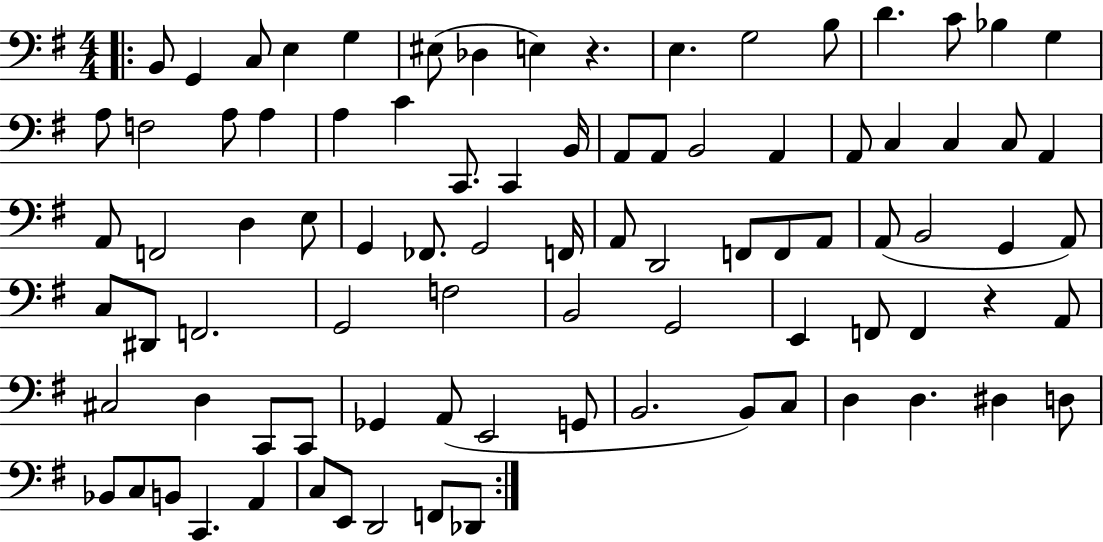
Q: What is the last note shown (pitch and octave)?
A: Db2